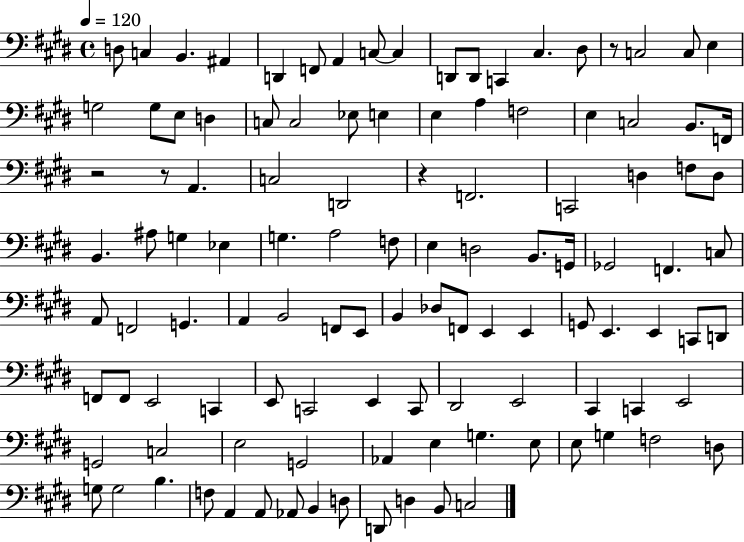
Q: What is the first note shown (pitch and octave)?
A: D3